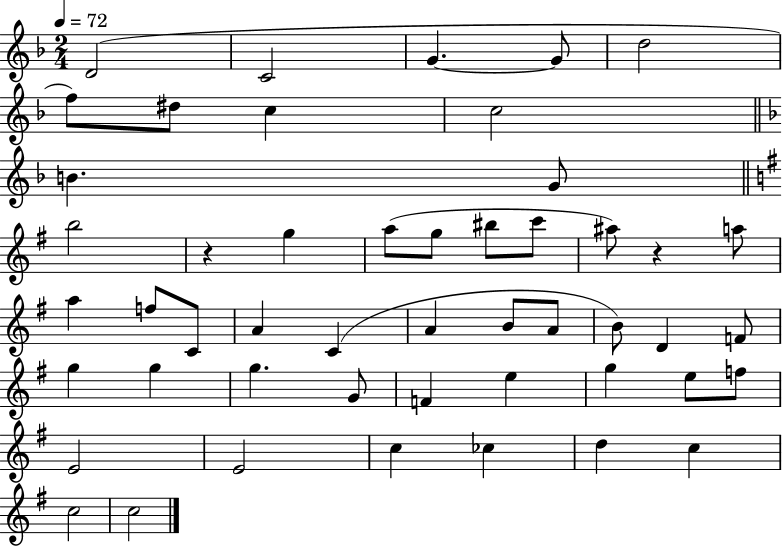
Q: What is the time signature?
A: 2/4